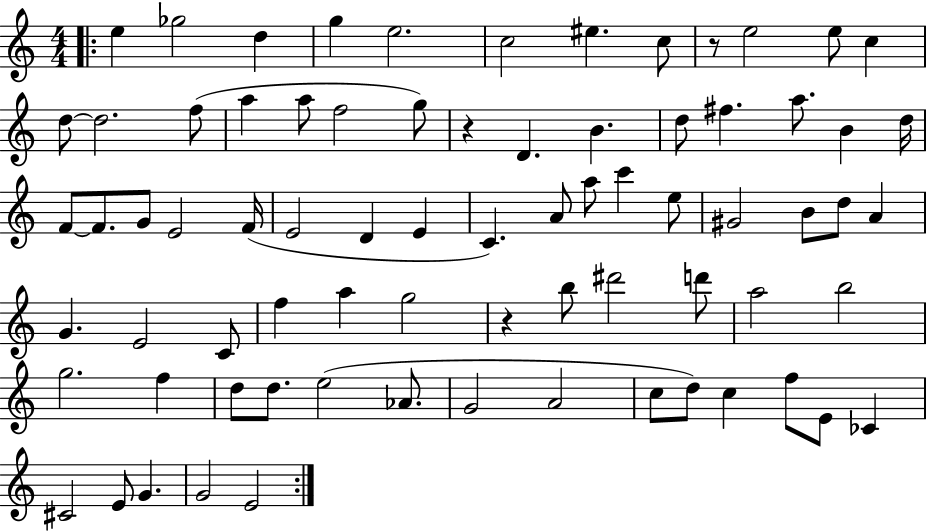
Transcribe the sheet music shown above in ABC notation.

X:1
T:
M:4/4
L:1/8
K:C
|: e2 _g4 d2 | g2 e6 | c4 ^e3 c | z e4 e c2 |
d- d6 (f | a2 a f4 g) | z2 D3 B3 | d ^f3 a3/2 B2 d/2 |
F- F3/2 G E4 (F/2 | E4 D2 E2 | C3) A a c'2 e | ^G4 B d A2 |
G3 E4 C | f2 a2 g4 | z2 b ^d'4 =d' | a4 b4 |
g6 f2 | d d3/2 (e4 _A3/2 | G4 A4 | c d) c2 f E _C2 |
^C4 E G3 | G4 E4 :|